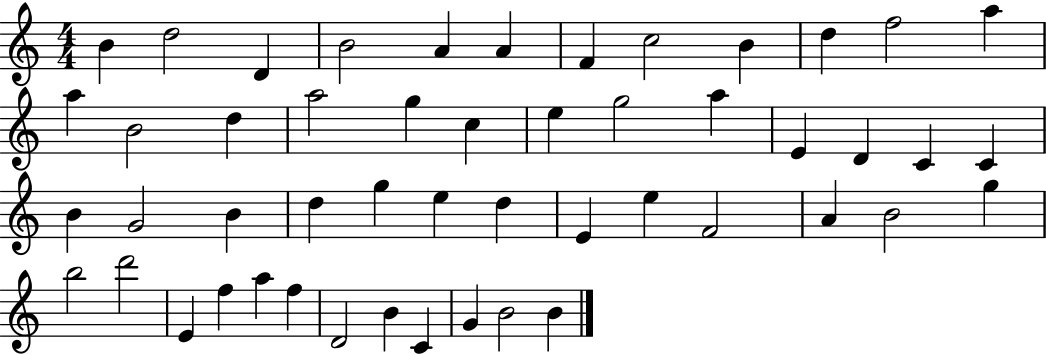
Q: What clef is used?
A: treble